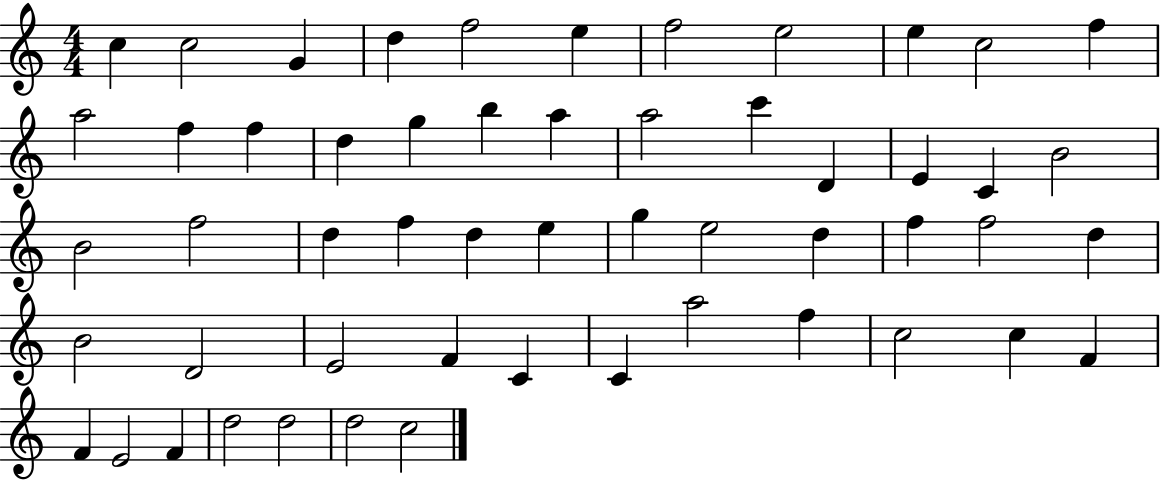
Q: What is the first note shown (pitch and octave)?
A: C5